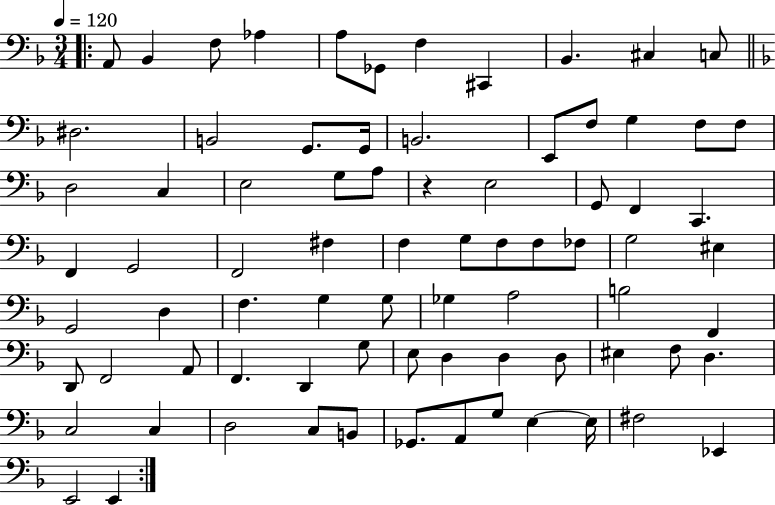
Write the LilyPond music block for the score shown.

{
  \clef bass
  \numericTimeSignature
  \time 3/4
  \key f \major
  \tempo 4 = 120
  \repeat volta 2 { \bar ".|:" a,8 bes,4 f8 aes4 | a8 ges,8 f4 cis,4 | bes,4. cis4 c8 | \bar "||" \break \key f \major dis2. | b,2 g,8. g,16 | b,2. | e,8 f8 g4 f8 f8 | \break d2 c4 | e2 g8 a8 | r4 e2 | g,8 f,4 c,4. | \break f,4 g,2 | f,2 fis4 | f4 g8 f8 f8 fes8 | g2 eis4 | \break g,2 d4 | f4. g4 g8 | ges4 a2 | b2 f,4 | \break d,8 f,2 a,8 | f,4. d,4 g8 | e8 d4 d4 d8 | eis4 f8 d4. | \break c2 c4 | d2 c8 b,8 | ges,8. a,8 g8 e4~ e16 | fis2 ees,4 | \break e,2 e,4 | }
}